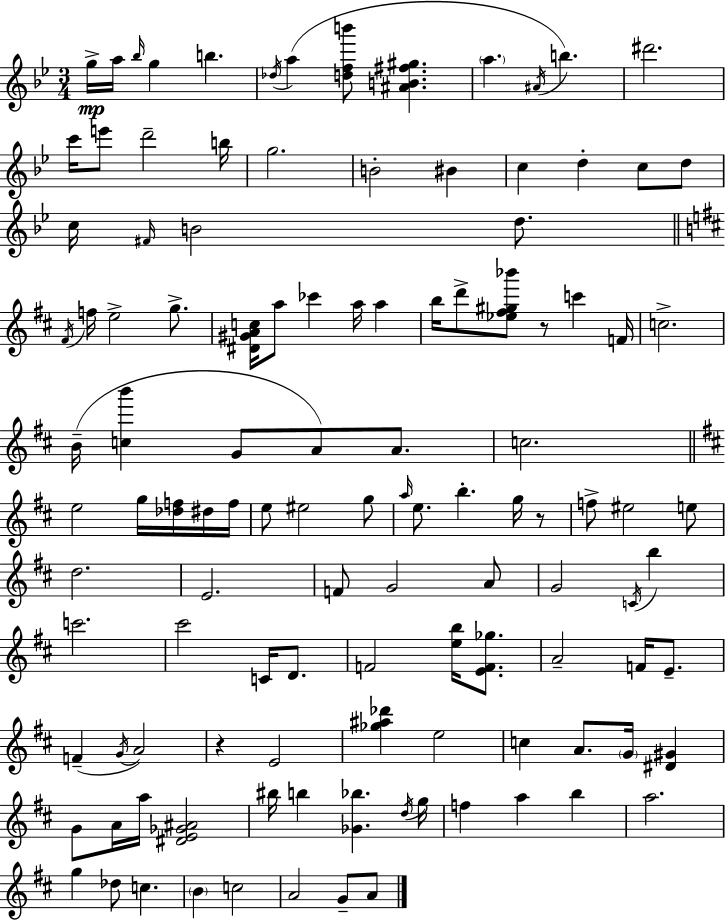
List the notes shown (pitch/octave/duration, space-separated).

G5/s A5/s {Bb5/s} G5/q B5/q. {Db5/s} A5/q [D5,F5,B6]/e [A#4,B4,F#5,G#5]/q. A5/q. {A#4/s} B5/q. D#6/h. C6/s E6/e D6/h B5/s G5/h. B4/h B#4/q C5/q D5/q C5/e D5/e C5/s {F#4/s} B4/h D5/e. {F#4/s} F5/s E5/h G5/e. [D#4,G#4,A4,C5]/s A5/e Cb6/q A5/s A5/q B5/s D6/e [Eb5,F#5,G#5,Bb6]/e R/e C6/q F4/s C5/h. B4/s [C5,B6]/q G4/e A4/e A4/e. C5/h. E5/h G5/s [Db5,F5]/s D#5/s F5/s E5/e E#5/h G5/e {A5/s} E5/e. B5/q. G5/s R/e F5/e E#5/h E5/e D5/h. E4/h. F4/e G4/h A4/e G4/h {C4/s} B5/q C6/h. C#6/h C4/s D4/e. F4/h [E5,B5]/s [E4,F4,Gb5]/e. A4/h F4/s E4/e. F4/q {G4/s} A4/h R/q E4/h [Gb5,A#5,Db6]/q E5/h C5/q A4/e. G4/s [D#4,G#4]/q G4/e A4/s A5/s [D#4,E4,Gb4,A#4]/h B#5/s B5/q [Gb4,Bb5]/q. {D5/s} G5/s F5/q A5/q B5/q A5/h. G5/q Db5/e C5/q. B4/q C5/h A4/h G4/e A4/e